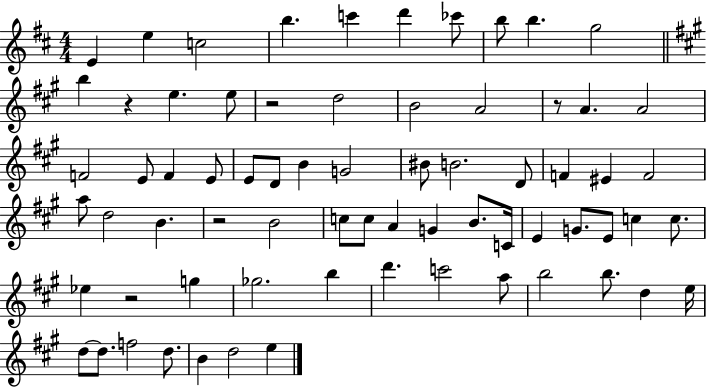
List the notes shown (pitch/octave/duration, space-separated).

E4/q E5/q C5/h B5/q. C6/q D6/q Cb6/e B5/e B5/q. G5/h B5/q R/q E5/q. E5/e R/h D5/h B4/h A4/h R/e A4/q. A4/h F4/h E4/e F4/q E4/e E4/e D4/e B4/q G4/h B#4/e B4/h. D4/e F4/q E#4/q F4/h A5/e D5/h B4/q. R/h B4/h C5/e C5/e A4/q G4/q B4/e. C4/s E4/q G4/e. E4/e C5/q C5/e. Eb5/q R/h G5/q Gb5/h. B5/q D6/q. C6/h A5/e B5/h B5/e. D5/q E5/s D5/e D5/e. F5/h D5/e. B4/q D5/h E5/q